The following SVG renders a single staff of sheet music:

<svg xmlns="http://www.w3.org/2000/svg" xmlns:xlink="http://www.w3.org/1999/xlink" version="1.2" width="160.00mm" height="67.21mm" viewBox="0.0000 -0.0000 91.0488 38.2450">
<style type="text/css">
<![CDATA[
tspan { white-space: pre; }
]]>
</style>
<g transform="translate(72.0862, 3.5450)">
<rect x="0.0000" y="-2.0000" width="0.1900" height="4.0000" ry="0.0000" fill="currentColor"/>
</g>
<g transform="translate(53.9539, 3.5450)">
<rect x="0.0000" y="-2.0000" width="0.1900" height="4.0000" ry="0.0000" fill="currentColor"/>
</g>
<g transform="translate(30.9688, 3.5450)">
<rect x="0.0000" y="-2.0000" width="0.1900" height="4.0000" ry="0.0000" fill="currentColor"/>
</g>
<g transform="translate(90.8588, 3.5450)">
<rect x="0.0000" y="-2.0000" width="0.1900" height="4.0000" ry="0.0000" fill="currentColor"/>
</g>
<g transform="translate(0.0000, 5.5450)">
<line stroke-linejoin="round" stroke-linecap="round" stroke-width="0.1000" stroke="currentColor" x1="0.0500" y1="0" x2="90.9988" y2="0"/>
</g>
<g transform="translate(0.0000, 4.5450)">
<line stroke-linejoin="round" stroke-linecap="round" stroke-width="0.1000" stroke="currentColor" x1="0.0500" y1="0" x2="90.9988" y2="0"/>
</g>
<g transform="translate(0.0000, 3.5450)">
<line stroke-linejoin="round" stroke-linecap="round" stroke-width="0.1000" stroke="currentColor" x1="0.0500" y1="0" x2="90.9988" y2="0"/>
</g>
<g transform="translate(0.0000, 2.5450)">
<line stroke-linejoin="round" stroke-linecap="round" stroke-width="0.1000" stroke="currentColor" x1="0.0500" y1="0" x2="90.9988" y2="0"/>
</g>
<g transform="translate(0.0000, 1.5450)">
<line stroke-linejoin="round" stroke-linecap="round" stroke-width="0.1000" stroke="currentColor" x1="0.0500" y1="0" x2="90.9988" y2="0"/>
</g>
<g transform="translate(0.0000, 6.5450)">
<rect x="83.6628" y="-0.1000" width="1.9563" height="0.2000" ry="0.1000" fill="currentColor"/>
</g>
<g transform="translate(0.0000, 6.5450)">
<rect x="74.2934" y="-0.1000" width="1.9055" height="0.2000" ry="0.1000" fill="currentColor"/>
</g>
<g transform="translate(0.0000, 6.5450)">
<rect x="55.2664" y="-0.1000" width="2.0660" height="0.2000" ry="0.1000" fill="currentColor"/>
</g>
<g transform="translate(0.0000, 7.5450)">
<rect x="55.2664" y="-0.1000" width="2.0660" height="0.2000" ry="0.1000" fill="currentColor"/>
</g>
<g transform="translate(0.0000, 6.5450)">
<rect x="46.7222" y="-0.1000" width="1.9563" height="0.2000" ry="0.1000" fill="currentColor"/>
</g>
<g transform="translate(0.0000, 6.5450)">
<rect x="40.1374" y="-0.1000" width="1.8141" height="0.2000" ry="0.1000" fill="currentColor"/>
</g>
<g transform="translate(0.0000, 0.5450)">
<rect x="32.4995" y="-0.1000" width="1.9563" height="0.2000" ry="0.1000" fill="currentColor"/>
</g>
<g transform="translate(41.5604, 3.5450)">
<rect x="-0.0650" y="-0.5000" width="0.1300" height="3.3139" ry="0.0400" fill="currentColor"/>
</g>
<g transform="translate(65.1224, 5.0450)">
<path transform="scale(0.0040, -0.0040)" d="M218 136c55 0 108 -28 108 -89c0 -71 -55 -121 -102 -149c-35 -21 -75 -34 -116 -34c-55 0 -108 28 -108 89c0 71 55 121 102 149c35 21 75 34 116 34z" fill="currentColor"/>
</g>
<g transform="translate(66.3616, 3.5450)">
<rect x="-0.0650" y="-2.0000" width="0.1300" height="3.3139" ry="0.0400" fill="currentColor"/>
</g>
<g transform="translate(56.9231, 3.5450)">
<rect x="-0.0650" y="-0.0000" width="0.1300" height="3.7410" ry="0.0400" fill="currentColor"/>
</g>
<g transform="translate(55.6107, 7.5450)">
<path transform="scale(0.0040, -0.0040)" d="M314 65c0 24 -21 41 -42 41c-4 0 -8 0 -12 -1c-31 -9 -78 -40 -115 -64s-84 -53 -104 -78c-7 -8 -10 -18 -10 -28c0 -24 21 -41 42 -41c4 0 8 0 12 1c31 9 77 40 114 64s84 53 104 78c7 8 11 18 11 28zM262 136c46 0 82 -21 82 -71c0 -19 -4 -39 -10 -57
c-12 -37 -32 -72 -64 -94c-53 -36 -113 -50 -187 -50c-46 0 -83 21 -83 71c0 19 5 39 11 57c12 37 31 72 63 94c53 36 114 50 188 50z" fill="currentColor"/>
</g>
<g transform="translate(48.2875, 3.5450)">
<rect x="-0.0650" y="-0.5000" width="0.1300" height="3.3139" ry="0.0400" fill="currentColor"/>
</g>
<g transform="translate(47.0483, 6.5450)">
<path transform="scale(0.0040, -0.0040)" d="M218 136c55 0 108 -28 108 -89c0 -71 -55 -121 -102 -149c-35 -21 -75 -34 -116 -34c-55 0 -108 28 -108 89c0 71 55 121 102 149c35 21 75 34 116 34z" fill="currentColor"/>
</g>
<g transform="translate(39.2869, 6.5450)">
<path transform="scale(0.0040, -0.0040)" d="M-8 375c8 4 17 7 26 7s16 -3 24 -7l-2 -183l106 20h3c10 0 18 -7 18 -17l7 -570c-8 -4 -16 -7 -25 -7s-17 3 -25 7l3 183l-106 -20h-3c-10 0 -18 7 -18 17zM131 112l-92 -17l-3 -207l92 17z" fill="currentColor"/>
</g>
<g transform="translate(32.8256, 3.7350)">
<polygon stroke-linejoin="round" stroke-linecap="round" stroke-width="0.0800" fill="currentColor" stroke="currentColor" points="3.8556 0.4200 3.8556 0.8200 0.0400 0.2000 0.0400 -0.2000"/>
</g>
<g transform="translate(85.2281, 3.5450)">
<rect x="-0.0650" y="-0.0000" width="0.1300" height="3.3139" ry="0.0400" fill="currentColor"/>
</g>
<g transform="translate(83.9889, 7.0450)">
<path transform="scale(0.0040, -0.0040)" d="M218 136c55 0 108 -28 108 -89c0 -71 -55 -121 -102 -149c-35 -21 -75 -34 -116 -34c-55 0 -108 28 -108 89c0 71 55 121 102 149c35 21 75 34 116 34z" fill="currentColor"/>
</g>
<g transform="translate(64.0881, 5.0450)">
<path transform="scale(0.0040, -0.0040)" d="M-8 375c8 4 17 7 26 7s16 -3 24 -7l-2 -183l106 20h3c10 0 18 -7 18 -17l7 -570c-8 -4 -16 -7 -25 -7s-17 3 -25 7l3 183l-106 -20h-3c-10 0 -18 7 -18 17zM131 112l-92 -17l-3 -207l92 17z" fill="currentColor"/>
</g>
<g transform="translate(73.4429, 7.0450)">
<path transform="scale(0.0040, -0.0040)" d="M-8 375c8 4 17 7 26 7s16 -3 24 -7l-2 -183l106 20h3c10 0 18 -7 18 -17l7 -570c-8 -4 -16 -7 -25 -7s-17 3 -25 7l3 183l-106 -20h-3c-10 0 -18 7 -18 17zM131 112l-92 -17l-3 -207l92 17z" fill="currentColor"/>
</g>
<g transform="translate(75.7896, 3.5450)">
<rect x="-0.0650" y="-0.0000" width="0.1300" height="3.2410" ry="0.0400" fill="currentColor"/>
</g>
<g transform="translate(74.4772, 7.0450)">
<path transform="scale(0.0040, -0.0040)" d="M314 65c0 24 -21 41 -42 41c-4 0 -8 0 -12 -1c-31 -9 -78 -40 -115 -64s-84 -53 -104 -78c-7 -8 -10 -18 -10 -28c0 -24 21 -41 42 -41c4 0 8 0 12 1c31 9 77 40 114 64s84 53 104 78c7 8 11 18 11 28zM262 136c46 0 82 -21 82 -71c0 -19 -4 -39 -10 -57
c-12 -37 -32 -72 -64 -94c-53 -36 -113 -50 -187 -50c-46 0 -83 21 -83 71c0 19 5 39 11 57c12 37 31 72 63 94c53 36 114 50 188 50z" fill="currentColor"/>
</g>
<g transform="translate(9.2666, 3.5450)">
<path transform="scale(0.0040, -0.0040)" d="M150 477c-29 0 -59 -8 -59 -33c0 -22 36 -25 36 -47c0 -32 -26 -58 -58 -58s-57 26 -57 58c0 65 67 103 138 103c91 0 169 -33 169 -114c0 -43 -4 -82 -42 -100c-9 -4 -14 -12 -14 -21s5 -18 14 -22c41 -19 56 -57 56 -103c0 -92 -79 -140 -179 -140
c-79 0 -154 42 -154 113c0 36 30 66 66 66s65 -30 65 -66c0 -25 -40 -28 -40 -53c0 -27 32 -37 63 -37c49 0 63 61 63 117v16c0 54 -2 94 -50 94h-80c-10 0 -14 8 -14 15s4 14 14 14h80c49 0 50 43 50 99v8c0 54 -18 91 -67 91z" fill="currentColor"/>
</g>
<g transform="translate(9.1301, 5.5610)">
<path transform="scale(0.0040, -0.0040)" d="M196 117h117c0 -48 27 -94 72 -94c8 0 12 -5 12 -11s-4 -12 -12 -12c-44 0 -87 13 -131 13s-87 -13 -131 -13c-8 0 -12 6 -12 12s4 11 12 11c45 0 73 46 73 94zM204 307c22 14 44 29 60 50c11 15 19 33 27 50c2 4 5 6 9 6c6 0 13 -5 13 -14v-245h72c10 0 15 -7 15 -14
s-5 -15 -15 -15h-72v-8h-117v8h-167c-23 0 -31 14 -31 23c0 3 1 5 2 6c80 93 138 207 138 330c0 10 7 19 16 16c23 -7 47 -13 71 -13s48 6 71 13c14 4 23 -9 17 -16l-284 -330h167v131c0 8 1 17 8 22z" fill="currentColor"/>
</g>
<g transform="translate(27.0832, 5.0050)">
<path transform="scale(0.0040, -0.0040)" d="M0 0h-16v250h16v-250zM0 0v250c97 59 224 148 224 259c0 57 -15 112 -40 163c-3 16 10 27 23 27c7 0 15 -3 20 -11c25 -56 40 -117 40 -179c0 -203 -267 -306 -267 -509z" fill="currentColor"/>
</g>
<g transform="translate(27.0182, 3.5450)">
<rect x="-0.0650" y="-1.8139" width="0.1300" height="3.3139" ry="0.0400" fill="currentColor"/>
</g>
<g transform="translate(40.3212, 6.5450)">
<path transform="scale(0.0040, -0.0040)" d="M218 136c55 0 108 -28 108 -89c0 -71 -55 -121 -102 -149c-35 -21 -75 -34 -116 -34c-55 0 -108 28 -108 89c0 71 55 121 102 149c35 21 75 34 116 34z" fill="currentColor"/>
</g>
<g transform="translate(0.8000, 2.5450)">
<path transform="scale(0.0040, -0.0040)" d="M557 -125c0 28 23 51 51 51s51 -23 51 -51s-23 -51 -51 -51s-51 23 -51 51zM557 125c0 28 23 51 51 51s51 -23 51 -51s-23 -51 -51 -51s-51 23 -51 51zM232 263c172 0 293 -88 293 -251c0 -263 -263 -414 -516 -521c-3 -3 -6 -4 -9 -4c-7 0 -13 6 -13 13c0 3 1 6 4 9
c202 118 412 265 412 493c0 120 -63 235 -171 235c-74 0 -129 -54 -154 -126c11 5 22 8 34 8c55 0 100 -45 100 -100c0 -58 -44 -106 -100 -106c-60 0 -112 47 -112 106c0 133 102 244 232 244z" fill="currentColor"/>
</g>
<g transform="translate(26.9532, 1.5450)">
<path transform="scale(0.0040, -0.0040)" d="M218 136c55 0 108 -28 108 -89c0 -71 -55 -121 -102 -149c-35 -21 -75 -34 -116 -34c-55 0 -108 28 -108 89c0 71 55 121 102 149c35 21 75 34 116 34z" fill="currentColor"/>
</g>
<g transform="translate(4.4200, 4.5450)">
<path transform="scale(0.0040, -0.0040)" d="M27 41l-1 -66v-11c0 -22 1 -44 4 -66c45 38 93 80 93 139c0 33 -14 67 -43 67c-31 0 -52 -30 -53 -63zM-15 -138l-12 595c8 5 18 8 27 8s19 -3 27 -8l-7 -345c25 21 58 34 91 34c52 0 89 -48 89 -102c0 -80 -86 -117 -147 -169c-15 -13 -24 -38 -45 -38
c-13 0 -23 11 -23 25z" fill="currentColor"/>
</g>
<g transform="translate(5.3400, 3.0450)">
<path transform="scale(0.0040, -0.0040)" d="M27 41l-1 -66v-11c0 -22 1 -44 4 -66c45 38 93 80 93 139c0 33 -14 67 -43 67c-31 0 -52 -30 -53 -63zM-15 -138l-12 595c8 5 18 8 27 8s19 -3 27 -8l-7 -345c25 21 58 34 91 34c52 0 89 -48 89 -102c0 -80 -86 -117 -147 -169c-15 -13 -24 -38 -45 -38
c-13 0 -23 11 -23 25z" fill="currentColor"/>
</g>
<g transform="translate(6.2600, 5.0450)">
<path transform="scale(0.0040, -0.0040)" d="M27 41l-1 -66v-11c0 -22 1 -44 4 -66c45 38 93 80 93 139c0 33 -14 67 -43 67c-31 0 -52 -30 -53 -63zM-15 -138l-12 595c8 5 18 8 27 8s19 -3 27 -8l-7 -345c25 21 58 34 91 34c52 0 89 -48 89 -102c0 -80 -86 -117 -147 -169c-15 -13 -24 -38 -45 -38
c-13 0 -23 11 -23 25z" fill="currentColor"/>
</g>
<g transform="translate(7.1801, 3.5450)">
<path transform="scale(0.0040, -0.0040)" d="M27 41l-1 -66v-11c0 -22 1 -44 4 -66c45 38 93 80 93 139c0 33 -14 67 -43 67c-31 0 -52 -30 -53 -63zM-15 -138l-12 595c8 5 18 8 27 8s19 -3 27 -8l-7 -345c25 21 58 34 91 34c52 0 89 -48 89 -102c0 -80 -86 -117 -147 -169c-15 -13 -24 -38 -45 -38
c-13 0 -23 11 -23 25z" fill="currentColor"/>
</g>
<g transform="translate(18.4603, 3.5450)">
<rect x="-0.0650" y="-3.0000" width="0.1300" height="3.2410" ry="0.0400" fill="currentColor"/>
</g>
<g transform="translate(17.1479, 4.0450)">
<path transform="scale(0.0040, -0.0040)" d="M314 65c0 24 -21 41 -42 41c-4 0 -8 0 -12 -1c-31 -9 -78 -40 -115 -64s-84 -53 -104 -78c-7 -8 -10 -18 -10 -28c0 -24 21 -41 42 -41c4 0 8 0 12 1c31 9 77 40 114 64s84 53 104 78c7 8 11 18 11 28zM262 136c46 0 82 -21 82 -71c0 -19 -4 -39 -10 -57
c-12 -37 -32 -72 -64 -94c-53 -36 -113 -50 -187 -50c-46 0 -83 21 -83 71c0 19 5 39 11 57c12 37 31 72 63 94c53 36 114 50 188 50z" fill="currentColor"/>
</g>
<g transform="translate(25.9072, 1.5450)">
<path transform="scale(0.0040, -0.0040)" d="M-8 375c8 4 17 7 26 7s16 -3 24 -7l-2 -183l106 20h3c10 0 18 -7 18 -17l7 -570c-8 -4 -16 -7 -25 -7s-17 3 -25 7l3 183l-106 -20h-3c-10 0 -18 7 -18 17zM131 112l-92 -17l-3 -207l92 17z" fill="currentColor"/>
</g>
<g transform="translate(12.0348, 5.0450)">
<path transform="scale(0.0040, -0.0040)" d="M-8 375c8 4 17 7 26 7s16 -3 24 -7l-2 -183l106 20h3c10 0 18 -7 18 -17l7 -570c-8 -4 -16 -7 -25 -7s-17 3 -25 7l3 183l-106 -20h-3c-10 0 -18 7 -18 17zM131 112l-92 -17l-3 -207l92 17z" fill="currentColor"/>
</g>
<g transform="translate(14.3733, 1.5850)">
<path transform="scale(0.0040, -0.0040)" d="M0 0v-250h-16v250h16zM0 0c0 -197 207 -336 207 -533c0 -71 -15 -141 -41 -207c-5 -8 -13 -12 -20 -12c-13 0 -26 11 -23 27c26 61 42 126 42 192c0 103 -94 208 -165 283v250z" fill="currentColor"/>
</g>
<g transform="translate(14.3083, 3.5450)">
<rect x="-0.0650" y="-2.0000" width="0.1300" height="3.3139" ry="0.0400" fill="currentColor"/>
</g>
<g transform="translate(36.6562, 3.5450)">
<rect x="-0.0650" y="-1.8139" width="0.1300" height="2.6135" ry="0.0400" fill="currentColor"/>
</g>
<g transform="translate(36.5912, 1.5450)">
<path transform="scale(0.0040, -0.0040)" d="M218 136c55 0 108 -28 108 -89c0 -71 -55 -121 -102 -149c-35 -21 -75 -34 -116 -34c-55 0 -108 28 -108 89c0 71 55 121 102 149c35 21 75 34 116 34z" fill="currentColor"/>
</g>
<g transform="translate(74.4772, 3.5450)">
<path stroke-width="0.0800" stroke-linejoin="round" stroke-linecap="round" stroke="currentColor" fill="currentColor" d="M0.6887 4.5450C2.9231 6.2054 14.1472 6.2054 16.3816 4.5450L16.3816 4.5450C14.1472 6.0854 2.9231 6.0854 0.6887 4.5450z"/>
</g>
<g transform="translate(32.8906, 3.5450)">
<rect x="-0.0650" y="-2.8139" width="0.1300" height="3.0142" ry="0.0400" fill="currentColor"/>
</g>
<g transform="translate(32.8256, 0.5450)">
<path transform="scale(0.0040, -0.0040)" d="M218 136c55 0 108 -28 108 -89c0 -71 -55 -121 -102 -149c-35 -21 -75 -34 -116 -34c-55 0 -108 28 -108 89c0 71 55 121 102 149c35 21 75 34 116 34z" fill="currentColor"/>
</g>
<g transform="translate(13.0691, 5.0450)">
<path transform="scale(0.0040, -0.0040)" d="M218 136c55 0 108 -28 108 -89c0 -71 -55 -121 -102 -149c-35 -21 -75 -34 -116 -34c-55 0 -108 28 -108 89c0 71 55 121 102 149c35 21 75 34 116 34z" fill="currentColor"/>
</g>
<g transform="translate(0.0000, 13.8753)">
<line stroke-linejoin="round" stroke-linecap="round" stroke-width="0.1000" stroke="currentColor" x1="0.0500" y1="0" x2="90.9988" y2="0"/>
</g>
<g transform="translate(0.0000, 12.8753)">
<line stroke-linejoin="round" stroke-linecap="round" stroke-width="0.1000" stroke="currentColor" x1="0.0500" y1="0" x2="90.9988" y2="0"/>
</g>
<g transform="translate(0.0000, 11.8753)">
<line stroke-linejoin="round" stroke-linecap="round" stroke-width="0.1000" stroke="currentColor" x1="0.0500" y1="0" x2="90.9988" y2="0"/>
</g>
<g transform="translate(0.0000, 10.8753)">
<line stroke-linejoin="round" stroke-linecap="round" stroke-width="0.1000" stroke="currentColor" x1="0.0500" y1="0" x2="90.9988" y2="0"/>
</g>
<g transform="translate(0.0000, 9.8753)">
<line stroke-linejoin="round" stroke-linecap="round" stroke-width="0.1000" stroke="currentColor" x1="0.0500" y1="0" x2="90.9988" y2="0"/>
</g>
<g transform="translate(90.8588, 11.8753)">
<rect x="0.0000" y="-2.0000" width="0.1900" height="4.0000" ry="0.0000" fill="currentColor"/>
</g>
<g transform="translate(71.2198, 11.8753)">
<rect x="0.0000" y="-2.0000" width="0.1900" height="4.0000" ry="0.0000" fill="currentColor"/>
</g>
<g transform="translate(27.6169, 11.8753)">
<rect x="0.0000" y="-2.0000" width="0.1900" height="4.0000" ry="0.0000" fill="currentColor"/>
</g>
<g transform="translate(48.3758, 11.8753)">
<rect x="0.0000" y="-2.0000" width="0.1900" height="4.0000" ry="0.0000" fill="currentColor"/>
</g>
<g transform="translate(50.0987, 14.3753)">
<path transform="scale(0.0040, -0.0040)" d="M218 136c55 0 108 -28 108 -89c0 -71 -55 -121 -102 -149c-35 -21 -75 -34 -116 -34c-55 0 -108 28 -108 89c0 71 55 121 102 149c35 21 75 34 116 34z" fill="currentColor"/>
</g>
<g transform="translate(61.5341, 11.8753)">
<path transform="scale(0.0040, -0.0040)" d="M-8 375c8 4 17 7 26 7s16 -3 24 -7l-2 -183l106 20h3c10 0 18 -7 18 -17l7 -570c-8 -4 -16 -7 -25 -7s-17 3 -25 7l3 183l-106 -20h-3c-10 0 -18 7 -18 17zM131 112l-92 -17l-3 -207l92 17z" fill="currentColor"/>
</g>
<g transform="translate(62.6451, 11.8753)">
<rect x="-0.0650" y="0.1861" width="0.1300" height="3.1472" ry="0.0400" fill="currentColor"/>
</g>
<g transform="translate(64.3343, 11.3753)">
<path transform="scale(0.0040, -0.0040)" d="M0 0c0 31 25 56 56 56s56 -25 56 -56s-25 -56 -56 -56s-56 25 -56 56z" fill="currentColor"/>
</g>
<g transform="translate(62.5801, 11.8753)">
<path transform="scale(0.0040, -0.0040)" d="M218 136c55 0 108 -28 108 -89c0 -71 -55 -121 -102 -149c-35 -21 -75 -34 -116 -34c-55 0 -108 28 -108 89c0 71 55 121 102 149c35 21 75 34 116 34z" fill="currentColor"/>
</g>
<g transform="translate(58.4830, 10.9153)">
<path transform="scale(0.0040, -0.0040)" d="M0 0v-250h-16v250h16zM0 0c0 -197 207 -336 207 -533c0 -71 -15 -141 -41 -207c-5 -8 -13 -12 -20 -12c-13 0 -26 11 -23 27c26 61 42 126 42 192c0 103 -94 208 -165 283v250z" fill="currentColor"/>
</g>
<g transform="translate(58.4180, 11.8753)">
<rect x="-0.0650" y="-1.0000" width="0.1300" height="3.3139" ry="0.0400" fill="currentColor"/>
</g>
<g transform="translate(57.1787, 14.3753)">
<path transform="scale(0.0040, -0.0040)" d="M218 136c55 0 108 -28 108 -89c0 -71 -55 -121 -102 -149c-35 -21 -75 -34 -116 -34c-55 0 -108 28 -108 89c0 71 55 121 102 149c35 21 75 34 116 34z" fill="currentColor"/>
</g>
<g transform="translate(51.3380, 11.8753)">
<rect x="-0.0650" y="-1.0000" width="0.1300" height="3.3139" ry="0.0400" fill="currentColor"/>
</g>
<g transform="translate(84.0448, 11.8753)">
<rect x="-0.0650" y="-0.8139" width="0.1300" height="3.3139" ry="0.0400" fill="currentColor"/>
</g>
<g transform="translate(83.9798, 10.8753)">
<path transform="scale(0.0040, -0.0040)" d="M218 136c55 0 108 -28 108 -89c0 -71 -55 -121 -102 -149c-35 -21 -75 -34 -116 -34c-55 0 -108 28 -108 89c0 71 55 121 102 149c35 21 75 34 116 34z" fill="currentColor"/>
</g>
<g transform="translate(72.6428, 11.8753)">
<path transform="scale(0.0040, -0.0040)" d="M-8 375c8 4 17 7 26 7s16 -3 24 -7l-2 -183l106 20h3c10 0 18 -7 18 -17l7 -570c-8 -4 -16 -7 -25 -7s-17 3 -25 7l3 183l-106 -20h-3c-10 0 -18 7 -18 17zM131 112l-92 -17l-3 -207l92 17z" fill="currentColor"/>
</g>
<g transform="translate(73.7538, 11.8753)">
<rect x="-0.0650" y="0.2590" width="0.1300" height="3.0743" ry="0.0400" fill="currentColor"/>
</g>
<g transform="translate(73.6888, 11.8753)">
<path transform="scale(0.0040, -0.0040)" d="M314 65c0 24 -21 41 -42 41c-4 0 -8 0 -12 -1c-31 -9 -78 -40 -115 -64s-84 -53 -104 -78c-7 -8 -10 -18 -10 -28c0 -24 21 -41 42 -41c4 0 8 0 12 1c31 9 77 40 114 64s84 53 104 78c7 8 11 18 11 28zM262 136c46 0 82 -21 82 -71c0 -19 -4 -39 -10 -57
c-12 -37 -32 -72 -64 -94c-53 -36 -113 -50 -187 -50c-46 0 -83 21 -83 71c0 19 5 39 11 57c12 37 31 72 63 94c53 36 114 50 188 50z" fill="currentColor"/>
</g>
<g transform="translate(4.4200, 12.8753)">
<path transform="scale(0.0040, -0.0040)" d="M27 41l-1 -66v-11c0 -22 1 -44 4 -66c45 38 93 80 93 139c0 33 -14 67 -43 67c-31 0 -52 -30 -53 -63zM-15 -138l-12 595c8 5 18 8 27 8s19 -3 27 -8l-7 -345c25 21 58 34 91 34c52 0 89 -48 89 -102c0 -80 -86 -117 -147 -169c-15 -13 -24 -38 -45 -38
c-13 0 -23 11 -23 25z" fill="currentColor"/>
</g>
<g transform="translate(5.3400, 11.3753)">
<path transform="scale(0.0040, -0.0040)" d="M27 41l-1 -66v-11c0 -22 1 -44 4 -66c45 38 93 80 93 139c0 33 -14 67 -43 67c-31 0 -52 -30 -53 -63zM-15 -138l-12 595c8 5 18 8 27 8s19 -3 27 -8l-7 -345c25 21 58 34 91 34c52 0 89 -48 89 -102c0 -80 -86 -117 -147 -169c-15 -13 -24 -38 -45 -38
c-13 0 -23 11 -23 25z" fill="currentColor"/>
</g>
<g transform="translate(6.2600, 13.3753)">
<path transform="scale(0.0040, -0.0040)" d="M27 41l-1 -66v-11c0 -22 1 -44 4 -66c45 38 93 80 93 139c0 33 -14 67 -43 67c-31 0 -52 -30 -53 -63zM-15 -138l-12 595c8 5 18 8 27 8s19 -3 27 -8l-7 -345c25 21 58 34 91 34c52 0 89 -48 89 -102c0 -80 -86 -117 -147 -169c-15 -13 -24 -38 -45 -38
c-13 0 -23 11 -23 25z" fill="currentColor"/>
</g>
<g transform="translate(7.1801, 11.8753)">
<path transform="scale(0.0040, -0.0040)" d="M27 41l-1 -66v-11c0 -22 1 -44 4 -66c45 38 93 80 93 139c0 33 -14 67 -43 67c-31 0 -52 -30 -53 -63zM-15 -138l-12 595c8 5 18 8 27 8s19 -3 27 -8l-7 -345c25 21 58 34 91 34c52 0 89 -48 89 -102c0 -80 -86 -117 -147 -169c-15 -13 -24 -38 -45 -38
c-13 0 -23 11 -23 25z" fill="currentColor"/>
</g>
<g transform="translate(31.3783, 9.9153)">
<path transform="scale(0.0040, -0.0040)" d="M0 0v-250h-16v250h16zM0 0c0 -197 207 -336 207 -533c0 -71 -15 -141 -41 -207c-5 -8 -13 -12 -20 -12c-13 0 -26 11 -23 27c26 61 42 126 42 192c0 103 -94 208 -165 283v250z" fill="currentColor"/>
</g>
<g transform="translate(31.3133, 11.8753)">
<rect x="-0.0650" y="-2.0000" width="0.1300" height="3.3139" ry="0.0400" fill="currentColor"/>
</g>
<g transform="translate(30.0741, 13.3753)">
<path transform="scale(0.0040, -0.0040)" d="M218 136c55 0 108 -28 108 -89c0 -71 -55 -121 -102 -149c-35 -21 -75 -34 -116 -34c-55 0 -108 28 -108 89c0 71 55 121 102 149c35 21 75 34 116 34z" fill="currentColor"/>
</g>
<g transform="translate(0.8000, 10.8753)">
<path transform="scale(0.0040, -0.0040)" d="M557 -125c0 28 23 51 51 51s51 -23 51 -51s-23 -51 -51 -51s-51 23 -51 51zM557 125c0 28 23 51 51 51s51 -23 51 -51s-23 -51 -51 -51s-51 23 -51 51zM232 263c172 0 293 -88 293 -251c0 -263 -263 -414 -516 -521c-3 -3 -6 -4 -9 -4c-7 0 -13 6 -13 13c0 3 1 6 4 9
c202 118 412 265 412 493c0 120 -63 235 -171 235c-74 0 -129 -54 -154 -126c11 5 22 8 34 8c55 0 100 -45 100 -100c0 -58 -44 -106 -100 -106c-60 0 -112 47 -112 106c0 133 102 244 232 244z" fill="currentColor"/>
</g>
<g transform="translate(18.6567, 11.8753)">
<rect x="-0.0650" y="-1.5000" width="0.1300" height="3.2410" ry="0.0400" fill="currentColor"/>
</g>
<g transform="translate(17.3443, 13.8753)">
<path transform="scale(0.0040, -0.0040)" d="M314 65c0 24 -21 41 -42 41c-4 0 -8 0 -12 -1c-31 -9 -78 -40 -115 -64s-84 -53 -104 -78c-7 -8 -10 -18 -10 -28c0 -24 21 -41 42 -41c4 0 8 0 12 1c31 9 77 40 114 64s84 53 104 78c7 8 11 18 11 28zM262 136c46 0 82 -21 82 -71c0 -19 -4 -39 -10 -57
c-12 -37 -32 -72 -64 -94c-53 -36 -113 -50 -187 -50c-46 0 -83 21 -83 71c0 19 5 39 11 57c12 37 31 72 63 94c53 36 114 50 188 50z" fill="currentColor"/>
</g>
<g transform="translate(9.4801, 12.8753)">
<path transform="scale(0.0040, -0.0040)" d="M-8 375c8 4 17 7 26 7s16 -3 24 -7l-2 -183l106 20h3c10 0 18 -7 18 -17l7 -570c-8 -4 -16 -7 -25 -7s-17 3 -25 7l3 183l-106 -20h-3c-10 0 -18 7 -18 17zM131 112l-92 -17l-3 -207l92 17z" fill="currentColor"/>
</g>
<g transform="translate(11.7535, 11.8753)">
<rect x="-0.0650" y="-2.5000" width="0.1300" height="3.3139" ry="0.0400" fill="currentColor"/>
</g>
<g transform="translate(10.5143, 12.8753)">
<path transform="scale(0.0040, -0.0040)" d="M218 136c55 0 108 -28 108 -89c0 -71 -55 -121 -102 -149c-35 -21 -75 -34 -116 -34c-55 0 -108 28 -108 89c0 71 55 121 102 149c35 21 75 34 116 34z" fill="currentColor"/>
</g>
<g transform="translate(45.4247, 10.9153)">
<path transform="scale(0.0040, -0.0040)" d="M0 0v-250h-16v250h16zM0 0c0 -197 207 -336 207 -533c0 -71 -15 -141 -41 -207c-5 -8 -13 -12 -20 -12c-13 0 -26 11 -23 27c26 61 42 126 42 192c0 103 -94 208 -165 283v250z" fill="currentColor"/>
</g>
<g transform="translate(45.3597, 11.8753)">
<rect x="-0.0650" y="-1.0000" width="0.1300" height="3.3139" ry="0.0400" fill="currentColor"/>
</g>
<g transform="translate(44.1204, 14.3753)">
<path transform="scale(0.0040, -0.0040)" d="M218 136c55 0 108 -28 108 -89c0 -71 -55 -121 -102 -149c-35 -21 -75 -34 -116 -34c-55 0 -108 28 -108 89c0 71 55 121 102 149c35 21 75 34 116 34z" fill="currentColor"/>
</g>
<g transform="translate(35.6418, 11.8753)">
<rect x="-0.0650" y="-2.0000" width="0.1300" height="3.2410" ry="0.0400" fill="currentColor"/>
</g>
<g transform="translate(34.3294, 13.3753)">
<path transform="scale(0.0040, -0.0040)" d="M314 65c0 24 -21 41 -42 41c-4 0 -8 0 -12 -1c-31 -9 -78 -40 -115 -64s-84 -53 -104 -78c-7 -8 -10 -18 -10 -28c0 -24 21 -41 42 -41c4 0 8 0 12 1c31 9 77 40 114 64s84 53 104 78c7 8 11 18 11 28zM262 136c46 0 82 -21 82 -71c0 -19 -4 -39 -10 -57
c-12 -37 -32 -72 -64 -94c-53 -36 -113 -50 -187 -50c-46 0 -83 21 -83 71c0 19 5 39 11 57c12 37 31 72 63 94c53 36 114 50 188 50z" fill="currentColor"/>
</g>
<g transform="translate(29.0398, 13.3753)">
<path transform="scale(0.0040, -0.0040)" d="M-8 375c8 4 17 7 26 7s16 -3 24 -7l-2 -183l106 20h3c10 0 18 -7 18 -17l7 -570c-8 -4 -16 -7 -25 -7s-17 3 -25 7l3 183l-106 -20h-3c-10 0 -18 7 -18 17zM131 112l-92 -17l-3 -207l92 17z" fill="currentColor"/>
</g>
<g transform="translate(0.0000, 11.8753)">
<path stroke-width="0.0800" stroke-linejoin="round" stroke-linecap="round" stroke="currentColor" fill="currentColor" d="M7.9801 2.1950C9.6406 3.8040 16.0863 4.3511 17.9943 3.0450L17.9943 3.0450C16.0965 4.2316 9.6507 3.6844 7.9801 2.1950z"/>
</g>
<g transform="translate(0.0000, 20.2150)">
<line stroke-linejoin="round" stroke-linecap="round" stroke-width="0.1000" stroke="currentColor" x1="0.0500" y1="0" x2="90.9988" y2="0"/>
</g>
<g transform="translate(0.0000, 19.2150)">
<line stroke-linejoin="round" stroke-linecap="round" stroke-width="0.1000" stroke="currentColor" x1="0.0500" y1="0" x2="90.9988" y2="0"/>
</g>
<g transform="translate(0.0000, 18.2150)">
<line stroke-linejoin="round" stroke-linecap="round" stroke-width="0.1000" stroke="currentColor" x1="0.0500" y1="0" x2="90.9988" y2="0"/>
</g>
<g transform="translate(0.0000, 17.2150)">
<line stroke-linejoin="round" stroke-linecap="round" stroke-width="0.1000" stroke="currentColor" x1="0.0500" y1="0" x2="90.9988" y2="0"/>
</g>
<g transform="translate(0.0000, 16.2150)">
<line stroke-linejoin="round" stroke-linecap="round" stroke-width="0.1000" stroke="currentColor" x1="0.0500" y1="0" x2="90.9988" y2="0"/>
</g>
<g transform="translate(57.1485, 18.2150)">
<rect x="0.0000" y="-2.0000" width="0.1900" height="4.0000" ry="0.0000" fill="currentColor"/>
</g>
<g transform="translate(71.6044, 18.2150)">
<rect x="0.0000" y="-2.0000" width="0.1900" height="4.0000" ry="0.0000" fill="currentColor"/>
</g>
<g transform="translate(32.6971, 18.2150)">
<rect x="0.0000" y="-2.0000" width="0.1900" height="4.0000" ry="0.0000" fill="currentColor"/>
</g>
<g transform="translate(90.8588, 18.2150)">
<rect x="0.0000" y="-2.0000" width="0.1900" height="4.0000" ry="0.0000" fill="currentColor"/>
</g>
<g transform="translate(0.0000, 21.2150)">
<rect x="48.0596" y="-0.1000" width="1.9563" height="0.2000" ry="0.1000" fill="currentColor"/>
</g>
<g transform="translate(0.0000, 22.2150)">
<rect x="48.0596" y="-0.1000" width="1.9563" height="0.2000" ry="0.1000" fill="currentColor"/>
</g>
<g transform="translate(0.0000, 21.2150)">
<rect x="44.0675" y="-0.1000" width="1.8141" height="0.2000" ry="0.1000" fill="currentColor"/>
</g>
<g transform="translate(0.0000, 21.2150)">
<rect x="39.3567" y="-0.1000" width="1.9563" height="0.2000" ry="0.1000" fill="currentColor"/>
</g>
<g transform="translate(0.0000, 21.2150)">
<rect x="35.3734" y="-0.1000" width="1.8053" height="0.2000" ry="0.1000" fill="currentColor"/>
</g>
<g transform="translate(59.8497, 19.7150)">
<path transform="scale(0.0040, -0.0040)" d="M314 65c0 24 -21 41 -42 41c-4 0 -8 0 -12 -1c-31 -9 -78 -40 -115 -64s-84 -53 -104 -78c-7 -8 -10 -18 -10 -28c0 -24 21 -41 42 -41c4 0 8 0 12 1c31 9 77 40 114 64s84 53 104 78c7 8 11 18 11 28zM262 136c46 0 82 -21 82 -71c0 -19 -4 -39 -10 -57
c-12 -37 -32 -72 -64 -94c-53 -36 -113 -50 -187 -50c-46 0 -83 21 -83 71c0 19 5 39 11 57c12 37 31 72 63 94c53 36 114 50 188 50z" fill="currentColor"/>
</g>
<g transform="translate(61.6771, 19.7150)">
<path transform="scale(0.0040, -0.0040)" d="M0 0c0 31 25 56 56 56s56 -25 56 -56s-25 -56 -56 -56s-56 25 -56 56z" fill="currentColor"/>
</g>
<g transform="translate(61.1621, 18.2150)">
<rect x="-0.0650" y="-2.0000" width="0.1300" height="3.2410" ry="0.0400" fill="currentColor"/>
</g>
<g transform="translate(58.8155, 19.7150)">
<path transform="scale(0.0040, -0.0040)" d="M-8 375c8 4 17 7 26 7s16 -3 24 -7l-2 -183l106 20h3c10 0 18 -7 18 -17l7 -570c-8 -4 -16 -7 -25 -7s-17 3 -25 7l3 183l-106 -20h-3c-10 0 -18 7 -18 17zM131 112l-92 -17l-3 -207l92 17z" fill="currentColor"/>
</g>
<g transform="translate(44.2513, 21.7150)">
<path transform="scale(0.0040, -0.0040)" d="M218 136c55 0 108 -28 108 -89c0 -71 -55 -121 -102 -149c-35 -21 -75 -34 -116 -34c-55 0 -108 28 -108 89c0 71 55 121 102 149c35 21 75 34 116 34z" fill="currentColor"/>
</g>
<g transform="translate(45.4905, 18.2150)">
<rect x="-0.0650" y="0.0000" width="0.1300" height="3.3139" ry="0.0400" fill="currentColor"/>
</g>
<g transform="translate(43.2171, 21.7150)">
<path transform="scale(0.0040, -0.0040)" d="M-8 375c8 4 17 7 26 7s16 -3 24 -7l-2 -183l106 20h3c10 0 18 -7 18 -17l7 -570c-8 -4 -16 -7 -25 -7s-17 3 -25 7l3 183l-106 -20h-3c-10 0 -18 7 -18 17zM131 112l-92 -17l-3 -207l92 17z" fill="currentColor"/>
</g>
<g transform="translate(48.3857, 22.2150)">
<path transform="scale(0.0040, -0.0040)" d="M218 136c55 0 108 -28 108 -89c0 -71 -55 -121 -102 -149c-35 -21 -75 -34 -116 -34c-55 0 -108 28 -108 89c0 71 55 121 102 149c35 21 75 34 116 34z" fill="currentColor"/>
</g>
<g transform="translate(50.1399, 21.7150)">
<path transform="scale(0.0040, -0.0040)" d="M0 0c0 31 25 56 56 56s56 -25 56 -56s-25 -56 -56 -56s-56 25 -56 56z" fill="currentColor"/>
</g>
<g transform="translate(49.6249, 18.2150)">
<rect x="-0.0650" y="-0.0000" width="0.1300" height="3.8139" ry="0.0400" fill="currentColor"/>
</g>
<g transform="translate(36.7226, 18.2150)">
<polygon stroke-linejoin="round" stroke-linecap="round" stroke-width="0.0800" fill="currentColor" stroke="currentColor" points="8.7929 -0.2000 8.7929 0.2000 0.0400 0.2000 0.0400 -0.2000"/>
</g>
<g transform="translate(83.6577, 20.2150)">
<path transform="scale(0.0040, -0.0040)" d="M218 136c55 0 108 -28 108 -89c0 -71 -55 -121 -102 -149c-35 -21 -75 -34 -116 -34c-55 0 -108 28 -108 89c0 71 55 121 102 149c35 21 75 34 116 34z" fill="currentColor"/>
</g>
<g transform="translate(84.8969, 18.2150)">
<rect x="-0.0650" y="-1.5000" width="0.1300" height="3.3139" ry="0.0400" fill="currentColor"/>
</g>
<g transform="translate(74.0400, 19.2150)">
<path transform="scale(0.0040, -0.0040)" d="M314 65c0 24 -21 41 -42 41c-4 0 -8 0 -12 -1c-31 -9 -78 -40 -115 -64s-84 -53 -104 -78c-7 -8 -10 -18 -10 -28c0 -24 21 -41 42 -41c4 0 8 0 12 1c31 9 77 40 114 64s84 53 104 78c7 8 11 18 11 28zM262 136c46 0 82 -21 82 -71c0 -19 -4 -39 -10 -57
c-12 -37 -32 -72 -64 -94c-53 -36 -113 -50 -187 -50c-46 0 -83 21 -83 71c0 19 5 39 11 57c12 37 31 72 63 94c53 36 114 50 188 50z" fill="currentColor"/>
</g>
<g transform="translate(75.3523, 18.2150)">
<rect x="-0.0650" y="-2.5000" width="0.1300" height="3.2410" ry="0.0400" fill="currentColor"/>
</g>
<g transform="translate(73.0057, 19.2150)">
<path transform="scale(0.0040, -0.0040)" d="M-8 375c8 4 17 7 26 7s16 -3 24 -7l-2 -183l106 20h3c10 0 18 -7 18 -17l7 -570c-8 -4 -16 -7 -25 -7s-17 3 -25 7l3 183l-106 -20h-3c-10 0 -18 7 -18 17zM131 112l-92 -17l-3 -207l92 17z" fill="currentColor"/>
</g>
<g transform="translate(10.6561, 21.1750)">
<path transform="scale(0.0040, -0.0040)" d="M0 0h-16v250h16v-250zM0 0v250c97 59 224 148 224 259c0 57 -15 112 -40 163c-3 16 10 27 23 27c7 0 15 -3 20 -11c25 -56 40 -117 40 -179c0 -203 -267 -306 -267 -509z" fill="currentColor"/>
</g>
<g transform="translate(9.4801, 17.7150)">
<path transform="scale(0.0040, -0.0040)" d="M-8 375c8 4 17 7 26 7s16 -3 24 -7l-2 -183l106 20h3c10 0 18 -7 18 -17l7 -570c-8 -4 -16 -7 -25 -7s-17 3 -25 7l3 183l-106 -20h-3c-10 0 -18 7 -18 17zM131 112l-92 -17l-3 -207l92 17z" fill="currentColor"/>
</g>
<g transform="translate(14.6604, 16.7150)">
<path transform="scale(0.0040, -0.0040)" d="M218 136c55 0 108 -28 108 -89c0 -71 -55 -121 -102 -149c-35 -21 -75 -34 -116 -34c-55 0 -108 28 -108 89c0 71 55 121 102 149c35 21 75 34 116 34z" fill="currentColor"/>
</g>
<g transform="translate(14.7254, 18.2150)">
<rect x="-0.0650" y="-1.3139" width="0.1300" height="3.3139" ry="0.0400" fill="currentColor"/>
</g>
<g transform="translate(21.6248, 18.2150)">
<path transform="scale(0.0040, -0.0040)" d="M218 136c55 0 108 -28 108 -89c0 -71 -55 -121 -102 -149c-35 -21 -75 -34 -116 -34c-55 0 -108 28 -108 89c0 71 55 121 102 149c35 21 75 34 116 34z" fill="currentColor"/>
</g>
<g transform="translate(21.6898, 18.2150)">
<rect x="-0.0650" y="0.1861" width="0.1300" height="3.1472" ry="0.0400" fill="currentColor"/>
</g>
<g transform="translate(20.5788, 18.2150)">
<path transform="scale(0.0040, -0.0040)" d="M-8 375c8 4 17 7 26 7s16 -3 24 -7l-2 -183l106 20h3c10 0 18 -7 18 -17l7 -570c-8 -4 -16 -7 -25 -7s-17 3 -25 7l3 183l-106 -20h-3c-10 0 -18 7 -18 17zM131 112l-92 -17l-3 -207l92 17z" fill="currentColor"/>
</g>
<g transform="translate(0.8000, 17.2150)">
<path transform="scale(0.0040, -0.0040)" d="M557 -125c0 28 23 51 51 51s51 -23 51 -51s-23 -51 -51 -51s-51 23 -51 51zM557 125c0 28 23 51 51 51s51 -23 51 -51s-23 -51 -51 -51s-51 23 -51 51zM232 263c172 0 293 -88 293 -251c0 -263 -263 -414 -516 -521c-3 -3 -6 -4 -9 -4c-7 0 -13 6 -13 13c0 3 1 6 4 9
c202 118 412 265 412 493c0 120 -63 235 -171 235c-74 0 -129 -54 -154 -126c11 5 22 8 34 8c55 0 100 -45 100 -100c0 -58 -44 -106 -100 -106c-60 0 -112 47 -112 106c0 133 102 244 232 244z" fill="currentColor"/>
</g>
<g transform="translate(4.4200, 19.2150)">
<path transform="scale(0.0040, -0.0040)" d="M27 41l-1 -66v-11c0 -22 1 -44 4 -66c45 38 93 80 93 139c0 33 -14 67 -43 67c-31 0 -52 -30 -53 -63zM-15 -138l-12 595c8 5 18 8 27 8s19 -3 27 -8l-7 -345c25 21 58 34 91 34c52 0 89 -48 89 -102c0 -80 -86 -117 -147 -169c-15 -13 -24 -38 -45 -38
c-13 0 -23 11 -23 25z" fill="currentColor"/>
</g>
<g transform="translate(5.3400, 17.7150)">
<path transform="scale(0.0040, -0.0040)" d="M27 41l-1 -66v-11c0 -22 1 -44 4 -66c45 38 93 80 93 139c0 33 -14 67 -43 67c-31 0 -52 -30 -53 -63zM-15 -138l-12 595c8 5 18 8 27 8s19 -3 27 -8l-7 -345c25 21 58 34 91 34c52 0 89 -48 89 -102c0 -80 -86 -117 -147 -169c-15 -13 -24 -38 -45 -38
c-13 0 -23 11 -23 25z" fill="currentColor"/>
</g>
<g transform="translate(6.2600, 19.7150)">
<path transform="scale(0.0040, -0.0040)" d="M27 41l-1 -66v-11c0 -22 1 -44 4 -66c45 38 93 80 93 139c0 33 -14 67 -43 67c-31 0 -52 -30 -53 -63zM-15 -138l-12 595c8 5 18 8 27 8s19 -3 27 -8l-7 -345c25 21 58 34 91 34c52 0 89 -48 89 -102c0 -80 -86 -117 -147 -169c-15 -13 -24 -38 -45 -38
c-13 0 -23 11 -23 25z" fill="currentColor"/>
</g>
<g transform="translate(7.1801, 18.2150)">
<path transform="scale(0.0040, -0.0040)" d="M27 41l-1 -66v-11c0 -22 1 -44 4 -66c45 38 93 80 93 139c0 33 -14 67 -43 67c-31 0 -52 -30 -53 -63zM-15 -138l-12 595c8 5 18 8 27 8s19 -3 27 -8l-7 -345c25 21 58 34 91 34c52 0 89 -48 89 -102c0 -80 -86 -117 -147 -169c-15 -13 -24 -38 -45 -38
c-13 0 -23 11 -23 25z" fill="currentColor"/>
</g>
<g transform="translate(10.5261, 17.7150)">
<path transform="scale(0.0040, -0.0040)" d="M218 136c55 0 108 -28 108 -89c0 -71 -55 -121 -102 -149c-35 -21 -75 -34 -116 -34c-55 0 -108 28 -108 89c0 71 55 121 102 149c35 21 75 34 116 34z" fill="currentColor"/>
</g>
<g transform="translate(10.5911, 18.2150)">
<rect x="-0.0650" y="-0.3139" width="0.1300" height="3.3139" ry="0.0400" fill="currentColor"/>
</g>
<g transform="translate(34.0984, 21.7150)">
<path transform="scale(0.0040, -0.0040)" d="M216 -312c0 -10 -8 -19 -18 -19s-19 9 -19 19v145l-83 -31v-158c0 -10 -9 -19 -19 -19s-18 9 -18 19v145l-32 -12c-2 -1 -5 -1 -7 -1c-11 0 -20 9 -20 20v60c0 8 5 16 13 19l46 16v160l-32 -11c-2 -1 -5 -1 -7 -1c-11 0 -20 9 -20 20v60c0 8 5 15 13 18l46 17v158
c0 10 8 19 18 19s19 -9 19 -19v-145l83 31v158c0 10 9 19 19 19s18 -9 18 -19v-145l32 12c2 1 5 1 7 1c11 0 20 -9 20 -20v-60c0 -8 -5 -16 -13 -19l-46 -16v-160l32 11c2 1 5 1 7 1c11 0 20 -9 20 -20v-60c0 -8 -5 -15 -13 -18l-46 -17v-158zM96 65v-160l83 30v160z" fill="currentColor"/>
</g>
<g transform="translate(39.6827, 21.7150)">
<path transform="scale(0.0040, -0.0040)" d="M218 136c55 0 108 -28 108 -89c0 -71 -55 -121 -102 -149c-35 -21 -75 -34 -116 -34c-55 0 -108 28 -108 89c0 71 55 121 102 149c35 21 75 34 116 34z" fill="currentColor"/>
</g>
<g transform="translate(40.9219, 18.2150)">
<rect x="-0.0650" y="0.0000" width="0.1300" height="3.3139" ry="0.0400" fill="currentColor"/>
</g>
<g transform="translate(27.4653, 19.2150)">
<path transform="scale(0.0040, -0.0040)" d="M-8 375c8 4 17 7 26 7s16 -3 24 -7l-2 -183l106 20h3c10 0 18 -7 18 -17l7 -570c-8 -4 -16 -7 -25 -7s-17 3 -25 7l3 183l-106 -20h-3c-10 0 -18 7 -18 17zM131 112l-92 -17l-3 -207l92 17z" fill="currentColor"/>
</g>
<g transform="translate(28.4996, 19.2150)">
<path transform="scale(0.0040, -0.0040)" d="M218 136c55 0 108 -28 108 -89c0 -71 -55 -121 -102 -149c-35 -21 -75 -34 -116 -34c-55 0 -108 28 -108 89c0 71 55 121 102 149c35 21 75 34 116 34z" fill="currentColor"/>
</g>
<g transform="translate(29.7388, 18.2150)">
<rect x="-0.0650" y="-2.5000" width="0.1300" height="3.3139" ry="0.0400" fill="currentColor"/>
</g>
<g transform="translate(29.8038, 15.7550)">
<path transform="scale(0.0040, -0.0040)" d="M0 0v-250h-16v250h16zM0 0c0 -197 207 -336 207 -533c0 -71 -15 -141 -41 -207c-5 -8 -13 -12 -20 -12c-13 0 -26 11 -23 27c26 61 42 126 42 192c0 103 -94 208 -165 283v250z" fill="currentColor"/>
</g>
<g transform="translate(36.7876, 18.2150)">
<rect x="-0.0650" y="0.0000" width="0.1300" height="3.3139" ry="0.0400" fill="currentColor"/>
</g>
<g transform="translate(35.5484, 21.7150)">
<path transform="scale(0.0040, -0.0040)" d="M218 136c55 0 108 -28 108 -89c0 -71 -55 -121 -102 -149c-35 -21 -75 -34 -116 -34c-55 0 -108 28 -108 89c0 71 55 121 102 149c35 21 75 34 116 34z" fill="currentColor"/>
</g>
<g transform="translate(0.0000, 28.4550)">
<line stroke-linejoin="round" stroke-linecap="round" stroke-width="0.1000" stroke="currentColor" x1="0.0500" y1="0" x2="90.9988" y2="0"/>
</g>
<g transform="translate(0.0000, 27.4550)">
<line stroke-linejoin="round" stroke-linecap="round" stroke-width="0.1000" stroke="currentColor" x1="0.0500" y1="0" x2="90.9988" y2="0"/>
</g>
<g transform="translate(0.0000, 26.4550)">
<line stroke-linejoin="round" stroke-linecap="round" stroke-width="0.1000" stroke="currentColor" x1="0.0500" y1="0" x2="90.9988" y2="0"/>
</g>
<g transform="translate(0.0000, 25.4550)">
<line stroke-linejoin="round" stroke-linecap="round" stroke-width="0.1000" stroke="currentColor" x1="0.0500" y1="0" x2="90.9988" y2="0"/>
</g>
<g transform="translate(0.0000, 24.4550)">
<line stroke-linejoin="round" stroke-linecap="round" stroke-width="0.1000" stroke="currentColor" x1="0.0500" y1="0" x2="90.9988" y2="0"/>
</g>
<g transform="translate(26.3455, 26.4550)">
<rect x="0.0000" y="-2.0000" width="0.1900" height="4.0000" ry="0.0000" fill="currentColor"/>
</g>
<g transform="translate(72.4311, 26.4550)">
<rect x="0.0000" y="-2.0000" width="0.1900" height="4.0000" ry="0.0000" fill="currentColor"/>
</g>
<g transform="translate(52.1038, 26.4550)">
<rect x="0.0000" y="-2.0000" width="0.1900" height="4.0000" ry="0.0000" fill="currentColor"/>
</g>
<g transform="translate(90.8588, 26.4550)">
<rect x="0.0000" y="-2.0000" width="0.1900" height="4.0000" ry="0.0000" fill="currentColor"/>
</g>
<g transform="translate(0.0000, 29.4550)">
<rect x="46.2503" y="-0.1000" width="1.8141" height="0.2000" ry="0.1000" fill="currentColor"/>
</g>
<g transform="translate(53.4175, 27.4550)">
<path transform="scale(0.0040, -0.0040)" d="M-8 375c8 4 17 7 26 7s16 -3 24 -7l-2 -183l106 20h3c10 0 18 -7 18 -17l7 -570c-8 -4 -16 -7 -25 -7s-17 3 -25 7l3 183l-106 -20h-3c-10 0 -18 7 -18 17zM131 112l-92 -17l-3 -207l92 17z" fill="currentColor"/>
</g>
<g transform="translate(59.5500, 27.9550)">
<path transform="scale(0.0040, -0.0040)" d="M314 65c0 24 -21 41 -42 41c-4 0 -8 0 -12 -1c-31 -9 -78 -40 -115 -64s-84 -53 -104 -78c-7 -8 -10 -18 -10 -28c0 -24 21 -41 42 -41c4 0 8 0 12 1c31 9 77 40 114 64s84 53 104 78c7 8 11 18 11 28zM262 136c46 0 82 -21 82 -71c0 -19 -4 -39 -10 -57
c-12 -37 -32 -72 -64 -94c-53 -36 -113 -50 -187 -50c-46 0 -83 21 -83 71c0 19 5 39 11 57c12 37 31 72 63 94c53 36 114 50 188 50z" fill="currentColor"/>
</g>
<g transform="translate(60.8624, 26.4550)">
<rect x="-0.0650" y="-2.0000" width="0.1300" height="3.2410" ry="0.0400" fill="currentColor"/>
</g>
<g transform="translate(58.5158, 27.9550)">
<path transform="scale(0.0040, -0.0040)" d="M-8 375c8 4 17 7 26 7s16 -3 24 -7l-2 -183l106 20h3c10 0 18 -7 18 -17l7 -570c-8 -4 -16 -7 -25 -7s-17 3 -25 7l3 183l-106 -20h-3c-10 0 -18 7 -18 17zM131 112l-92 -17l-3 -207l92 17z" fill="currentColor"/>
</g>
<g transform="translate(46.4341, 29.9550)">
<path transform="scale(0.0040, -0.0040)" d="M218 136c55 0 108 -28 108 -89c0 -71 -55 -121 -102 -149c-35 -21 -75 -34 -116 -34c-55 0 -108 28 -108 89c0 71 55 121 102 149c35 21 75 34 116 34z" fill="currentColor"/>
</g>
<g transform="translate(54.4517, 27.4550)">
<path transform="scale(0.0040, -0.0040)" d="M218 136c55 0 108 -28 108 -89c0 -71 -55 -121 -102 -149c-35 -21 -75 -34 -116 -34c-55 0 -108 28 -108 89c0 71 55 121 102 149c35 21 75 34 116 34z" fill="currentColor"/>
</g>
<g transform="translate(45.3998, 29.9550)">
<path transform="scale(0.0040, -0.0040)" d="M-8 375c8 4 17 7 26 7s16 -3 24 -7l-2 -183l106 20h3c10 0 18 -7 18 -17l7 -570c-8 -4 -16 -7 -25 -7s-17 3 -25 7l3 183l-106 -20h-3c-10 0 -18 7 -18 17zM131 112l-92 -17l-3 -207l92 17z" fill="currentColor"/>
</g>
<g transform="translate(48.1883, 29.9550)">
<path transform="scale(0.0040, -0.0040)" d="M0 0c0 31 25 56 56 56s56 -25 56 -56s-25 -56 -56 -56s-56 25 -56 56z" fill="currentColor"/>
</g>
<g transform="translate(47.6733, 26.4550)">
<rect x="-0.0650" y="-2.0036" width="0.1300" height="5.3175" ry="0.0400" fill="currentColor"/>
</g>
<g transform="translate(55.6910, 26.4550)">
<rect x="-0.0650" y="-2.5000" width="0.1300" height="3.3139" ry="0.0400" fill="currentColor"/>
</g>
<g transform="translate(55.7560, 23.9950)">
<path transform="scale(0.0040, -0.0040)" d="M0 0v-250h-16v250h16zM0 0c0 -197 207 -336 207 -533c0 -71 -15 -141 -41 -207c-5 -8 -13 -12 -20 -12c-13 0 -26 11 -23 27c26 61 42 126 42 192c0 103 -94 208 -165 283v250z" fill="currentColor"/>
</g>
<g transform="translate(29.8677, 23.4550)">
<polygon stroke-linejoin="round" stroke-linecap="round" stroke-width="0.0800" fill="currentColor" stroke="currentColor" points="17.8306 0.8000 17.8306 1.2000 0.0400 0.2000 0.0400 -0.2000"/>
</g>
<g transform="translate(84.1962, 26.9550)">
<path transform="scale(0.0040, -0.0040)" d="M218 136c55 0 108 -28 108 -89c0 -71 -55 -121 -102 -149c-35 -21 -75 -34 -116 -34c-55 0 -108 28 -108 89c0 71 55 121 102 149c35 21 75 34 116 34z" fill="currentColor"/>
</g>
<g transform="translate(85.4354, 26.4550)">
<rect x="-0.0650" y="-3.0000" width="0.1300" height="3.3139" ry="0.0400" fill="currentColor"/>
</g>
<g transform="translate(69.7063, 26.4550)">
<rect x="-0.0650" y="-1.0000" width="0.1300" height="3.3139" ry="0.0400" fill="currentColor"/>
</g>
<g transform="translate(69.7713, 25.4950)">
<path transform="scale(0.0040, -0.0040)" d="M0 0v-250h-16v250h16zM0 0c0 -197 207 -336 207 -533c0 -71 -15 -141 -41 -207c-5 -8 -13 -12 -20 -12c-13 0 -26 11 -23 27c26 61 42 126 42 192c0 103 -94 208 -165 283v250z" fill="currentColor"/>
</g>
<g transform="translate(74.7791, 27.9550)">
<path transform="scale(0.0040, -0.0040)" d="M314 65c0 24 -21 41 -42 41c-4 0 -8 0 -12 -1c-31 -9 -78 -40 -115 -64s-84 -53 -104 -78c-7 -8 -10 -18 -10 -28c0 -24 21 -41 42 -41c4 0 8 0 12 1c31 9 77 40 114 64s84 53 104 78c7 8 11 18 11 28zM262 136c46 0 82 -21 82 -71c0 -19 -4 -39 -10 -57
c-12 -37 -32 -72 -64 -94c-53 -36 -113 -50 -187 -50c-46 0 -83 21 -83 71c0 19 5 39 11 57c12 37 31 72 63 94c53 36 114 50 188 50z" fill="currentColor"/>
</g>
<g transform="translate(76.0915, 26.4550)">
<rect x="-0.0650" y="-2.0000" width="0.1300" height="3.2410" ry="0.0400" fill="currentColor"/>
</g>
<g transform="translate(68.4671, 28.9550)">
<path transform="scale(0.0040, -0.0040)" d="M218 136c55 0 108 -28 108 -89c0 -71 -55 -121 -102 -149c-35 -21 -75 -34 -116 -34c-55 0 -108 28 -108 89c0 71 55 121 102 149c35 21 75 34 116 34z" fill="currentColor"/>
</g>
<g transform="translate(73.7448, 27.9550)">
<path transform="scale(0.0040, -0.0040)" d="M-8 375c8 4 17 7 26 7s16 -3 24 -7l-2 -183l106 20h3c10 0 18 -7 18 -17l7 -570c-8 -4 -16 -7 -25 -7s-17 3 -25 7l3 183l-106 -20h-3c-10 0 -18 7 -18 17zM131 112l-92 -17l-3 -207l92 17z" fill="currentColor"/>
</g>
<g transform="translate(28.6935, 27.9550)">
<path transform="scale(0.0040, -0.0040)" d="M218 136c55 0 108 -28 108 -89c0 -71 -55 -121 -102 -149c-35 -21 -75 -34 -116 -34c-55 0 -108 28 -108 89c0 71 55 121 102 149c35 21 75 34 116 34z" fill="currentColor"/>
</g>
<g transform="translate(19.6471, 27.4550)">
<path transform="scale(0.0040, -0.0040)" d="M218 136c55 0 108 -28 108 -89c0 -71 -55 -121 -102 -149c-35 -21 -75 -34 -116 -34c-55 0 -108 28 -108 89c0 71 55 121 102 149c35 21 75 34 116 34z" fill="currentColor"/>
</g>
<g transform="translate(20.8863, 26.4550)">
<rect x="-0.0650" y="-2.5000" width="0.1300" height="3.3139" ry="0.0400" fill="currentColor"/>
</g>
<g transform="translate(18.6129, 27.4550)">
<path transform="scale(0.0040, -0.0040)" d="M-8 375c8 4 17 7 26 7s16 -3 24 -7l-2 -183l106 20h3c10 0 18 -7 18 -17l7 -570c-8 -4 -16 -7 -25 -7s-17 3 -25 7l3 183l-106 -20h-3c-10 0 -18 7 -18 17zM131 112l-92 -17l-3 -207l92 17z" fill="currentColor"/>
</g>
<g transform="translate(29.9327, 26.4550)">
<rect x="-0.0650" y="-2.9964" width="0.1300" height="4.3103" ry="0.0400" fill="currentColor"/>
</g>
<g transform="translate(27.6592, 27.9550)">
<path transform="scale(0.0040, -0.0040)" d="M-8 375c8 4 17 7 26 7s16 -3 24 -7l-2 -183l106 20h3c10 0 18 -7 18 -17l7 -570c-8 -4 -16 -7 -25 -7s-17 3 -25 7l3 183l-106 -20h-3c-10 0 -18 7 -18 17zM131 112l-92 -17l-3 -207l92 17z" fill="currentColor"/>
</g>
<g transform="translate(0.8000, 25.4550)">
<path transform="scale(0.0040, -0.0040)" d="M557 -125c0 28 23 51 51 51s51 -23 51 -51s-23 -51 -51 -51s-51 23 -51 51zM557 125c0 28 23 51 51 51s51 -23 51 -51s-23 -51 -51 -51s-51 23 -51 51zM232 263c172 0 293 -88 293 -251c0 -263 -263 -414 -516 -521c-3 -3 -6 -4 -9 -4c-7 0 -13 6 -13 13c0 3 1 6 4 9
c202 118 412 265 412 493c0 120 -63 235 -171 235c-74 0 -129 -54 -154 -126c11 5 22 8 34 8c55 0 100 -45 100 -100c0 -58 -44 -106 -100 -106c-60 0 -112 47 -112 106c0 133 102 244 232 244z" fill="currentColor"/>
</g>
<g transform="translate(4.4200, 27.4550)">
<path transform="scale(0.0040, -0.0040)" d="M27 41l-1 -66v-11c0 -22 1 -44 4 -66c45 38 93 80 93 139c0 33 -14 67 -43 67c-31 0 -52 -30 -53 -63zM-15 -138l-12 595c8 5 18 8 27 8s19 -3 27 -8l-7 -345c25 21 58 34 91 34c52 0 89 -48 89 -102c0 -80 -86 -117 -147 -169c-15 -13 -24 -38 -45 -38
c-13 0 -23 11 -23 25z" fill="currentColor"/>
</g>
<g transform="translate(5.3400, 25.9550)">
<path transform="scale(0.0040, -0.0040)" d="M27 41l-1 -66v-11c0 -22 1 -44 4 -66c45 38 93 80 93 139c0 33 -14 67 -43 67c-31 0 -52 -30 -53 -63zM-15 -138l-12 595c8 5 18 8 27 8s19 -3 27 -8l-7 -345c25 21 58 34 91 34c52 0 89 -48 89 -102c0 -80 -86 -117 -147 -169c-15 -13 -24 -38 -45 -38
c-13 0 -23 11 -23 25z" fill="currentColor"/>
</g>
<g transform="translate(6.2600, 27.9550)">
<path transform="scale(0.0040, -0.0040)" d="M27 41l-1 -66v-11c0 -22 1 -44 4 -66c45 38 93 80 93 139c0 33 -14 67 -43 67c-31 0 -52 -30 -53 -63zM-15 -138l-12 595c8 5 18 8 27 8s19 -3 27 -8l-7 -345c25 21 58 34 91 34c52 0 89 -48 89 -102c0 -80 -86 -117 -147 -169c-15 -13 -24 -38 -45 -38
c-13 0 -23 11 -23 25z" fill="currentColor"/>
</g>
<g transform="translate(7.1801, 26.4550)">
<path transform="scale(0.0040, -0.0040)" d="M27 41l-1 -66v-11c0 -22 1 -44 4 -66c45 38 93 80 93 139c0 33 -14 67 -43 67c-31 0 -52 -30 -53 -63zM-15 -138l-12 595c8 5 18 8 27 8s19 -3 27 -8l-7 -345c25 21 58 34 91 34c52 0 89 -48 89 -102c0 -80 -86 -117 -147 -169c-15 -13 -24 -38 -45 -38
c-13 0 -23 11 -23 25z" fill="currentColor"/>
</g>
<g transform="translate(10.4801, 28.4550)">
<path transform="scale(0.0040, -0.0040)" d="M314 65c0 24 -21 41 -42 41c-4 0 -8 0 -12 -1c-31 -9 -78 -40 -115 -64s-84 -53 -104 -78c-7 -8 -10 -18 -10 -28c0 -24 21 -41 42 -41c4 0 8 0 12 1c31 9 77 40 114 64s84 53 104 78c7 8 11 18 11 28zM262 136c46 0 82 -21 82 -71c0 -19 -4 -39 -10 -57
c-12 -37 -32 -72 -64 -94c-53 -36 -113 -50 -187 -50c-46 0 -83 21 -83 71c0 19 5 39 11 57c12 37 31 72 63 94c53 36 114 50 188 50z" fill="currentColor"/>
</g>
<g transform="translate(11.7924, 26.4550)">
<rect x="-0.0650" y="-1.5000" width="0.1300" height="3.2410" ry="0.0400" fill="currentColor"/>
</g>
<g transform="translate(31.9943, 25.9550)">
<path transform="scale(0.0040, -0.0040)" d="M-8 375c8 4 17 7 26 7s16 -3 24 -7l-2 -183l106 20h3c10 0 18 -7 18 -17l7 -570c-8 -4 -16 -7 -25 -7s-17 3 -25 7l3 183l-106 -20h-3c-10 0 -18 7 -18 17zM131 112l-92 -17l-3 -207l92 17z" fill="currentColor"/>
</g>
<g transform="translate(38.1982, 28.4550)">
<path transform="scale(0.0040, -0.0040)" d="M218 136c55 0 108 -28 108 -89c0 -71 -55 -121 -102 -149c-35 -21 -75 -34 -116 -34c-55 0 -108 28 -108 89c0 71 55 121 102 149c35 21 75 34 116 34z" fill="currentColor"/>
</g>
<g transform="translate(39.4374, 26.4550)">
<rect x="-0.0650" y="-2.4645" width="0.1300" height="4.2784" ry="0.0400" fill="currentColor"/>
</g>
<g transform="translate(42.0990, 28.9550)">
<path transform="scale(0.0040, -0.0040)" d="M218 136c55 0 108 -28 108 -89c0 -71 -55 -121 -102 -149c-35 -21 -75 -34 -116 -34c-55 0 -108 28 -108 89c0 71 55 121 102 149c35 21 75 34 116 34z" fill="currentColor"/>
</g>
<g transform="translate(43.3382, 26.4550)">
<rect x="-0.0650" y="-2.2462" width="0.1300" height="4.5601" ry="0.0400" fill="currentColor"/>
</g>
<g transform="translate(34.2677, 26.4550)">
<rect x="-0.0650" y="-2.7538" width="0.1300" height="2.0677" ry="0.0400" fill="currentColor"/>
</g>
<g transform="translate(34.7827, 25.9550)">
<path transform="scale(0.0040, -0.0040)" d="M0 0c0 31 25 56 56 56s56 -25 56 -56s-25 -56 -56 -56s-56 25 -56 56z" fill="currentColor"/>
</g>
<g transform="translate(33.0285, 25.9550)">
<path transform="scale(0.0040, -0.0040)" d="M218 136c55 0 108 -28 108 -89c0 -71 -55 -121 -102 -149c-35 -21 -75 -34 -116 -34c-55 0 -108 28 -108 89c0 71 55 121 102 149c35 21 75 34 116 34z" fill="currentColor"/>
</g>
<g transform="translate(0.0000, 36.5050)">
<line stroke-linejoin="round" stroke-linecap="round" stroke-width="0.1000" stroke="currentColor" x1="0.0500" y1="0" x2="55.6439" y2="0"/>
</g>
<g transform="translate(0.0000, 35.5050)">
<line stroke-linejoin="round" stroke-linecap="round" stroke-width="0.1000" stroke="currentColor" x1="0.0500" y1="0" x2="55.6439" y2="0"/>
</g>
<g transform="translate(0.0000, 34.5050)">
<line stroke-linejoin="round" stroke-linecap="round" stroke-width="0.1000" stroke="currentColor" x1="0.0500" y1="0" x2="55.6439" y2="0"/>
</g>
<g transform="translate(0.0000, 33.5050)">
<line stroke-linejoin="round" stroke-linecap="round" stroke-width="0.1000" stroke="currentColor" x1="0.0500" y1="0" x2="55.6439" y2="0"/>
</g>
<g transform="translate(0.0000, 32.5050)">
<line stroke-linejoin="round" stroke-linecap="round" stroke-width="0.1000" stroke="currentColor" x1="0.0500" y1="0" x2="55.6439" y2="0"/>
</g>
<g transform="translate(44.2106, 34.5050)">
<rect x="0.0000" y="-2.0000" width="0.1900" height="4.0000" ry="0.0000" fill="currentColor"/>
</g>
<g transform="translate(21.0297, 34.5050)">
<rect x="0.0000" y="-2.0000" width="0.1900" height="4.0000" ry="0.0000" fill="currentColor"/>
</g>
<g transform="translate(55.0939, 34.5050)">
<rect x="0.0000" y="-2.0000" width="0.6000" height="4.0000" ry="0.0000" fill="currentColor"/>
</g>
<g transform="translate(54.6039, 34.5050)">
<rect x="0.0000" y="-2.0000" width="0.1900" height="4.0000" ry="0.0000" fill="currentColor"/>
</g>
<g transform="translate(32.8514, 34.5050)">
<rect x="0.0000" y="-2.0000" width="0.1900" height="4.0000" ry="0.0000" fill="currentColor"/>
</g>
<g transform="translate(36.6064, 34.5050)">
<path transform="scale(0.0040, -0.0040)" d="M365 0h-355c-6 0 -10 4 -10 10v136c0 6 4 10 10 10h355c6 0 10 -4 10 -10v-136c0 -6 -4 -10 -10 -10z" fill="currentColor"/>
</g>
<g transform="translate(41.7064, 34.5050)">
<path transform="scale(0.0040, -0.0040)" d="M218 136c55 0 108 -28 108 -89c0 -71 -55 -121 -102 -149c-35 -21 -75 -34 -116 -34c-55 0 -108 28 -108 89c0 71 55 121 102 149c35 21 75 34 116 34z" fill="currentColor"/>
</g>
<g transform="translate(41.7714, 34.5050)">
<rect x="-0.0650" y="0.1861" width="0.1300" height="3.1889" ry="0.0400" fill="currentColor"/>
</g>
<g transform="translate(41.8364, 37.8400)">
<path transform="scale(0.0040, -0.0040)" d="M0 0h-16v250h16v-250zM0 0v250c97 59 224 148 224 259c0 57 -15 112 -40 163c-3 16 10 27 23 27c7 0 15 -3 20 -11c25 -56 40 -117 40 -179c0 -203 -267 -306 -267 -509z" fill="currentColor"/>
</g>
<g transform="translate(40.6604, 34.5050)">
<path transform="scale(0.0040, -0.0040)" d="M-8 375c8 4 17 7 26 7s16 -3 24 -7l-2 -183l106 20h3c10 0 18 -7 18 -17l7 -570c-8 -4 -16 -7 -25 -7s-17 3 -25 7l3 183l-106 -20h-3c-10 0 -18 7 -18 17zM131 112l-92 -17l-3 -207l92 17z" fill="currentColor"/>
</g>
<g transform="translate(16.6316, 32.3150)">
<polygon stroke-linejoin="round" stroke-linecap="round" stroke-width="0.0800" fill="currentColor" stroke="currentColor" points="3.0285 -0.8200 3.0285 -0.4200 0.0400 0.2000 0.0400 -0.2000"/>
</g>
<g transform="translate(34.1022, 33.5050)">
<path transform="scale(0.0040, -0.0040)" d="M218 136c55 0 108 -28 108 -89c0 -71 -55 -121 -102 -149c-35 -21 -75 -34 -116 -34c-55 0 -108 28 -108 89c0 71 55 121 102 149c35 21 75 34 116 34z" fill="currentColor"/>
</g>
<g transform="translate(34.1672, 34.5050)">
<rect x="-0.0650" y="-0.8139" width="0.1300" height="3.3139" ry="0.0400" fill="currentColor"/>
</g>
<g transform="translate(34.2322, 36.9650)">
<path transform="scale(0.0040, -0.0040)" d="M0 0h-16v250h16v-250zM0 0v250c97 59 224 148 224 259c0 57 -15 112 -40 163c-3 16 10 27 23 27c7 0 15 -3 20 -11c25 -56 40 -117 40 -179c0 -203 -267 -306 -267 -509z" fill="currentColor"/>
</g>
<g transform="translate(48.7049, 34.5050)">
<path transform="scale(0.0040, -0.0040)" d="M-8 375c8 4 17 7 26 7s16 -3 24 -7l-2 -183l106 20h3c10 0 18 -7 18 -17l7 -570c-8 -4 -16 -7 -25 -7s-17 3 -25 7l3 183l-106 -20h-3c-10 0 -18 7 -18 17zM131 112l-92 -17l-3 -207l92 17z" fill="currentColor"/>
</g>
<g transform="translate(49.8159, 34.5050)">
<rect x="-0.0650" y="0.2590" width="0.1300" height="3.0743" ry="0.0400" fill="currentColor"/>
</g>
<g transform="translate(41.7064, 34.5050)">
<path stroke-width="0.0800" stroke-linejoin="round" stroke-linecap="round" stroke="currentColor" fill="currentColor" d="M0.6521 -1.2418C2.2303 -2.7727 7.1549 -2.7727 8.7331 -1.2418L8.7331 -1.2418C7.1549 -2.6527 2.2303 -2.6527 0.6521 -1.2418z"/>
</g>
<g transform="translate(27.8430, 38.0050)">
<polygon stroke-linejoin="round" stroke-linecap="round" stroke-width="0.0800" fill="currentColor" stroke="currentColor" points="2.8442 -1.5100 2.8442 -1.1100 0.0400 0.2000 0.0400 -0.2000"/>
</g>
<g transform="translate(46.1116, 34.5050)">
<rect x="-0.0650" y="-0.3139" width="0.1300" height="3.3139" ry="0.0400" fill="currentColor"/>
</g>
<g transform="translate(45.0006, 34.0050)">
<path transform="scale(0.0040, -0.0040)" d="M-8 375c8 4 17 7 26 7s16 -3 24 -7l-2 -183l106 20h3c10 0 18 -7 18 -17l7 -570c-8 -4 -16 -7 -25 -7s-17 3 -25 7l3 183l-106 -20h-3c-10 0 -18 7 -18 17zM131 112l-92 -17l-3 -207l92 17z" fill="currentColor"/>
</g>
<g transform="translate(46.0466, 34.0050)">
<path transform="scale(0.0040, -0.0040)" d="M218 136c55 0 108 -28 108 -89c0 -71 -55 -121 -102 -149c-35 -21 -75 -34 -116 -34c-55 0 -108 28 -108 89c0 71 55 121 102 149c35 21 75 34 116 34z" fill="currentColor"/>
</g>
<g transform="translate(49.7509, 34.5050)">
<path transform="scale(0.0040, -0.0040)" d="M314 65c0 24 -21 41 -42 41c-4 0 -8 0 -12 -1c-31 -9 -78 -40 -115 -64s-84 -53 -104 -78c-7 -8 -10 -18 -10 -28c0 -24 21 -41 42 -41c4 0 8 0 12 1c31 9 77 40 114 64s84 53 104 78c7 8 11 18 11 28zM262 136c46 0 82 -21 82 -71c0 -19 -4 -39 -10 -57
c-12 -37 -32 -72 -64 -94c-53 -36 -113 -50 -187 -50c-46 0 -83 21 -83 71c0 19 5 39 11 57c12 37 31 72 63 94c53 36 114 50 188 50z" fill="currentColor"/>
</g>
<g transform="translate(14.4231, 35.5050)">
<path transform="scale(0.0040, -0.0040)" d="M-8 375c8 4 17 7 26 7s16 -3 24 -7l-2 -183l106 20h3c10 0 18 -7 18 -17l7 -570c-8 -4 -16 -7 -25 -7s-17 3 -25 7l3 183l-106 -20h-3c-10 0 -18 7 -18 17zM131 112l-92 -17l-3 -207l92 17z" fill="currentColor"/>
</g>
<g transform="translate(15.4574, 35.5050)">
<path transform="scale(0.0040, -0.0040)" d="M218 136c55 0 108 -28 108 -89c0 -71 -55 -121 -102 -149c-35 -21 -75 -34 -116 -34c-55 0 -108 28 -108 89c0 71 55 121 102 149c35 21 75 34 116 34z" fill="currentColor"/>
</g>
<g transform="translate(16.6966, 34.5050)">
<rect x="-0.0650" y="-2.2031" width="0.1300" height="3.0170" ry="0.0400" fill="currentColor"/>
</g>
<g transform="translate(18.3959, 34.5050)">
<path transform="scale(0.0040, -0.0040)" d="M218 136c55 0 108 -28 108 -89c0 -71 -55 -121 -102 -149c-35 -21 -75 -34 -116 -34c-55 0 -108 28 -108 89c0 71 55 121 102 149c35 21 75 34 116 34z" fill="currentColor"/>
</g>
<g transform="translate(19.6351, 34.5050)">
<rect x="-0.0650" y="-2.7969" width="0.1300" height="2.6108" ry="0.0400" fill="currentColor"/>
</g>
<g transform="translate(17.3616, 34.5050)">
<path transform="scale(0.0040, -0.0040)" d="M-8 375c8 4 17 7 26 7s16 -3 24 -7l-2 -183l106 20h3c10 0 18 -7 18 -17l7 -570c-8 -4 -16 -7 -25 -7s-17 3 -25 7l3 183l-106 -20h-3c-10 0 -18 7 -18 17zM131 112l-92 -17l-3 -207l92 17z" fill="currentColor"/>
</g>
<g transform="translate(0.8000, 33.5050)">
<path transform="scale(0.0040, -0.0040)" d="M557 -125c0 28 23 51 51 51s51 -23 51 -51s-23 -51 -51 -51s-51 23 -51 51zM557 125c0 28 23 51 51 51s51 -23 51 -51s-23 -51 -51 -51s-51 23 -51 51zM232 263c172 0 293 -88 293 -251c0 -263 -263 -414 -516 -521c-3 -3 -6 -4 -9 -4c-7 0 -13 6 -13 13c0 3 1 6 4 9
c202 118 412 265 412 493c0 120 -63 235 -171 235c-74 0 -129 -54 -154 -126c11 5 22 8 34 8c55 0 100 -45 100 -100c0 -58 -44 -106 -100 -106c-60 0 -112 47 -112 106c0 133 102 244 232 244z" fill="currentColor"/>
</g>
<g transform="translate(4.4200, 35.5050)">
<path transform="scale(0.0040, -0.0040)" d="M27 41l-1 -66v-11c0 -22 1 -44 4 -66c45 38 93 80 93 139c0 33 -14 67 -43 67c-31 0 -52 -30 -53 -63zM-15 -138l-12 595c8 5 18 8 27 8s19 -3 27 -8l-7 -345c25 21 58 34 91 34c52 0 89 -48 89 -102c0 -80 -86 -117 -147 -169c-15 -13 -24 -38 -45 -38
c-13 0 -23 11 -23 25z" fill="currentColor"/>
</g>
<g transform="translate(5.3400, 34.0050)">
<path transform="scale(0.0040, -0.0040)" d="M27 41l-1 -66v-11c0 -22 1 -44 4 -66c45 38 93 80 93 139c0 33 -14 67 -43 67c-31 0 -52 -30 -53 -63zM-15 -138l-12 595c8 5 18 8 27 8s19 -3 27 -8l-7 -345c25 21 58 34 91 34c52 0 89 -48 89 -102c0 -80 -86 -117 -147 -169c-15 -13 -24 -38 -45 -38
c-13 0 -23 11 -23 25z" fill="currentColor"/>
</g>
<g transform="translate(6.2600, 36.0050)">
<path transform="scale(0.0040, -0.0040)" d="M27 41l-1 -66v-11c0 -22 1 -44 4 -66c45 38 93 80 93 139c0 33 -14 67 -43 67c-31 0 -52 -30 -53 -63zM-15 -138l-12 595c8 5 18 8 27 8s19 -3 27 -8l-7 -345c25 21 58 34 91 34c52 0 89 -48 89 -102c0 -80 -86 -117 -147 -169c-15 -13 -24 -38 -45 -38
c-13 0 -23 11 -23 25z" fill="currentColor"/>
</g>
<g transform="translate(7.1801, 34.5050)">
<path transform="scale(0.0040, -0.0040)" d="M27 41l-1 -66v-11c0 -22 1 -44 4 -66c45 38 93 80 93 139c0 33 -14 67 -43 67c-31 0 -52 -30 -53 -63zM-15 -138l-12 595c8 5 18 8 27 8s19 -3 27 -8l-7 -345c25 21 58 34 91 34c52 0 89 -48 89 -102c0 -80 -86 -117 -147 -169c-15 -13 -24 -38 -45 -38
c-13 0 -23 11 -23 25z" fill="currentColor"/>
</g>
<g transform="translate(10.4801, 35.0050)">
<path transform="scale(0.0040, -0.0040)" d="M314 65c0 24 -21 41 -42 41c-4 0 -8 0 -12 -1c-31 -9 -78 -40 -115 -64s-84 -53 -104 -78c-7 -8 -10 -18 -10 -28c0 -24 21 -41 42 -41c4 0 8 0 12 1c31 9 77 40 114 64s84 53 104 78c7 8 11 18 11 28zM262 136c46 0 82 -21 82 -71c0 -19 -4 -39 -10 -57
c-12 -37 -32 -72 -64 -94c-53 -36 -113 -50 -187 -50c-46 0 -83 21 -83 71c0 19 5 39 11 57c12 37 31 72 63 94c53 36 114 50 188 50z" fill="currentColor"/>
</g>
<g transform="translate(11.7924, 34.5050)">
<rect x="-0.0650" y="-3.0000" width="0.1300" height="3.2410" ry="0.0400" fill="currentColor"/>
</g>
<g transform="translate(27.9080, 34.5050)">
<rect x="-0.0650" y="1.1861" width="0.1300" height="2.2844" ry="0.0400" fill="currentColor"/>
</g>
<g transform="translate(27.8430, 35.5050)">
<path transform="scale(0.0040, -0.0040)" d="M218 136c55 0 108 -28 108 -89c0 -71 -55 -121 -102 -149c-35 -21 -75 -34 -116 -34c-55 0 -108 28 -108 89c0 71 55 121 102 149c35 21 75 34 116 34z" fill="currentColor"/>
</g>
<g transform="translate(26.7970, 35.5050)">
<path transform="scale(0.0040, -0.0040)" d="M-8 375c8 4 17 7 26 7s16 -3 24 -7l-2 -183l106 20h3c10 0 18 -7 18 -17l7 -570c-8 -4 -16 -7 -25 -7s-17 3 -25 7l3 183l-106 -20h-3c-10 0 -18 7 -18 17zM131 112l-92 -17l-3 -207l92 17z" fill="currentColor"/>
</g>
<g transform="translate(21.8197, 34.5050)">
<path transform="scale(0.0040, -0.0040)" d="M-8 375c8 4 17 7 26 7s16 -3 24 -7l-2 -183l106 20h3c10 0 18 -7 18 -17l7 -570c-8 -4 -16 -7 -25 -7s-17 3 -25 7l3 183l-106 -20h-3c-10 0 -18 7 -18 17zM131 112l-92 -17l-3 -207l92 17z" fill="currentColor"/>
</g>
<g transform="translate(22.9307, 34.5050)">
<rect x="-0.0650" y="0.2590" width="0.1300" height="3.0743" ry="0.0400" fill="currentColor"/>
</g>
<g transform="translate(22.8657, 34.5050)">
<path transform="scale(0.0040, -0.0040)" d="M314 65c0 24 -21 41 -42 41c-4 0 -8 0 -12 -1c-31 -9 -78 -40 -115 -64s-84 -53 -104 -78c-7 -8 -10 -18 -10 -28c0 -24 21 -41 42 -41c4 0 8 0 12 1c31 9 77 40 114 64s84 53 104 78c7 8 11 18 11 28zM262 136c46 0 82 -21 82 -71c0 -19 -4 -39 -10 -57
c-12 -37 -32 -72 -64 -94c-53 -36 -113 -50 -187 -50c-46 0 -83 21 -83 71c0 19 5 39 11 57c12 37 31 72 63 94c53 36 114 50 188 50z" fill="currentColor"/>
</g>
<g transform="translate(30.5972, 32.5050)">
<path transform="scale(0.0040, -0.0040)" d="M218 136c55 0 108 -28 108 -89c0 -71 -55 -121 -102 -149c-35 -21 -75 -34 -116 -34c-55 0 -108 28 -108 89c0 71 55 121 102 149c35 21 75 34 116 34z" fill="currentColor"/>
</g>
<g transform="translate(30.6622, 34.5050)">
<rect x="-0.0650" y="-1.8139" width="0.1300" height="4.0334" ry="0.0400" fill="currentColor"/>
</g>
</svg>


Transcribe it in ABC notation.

X:1
T:
M:3/4
L:1/8
K:Ab clef=bass
=A,, C,4 =A, | C A, =E,,2 =E,,2 | C,,4 =A,,2 | (=D,,4 =D,,2 |
=B,,2 G,,4) | =A,, =A,,4 F,, | F,,2 F,, =D,3 | =D,4 F,2 |
=E, G,2 =D,2 =B,, | ^D,, ^D,, =D,, C,,3 | =A,,6 | =B,,4 G,,2 |
G,,4 =B,,2 | =A,, =E,3/2 G,, F,, =D,,3/2 | =B,, =A,,4 F,, | =A,,4 C,2 |
C,4 =B,, =D, | =D,4 =B,, A, | F, z4 (=D, | =E,2 =D,4) |]